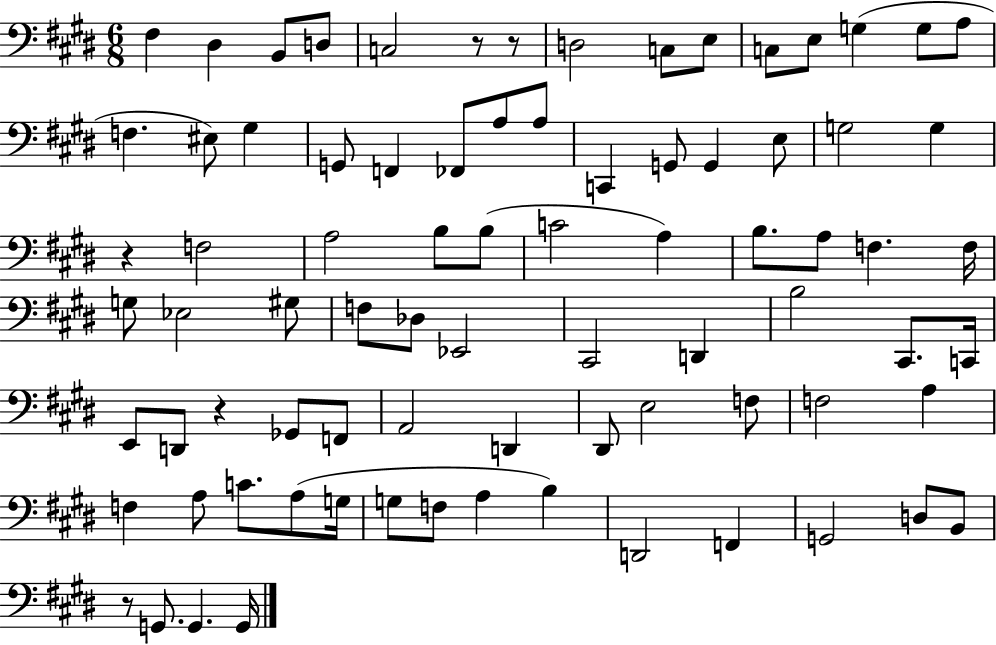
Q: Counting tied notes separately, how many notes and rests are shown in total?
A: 81